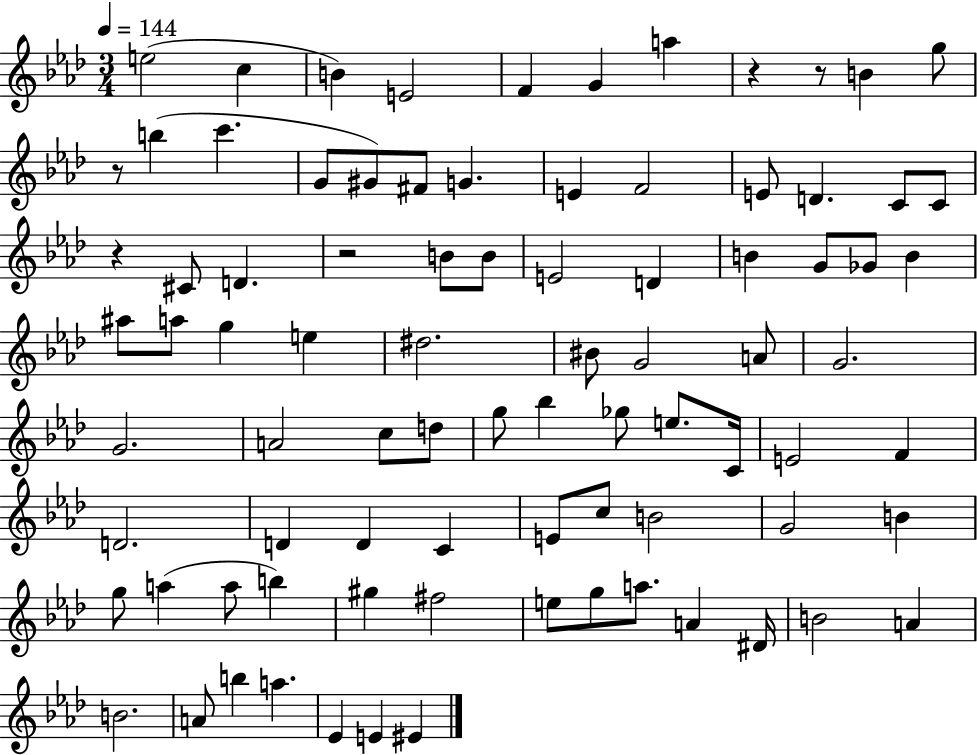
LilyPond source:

{
  \clef treble
  \numericTimeSignature
  \time 3/4
  \key aes \major
  \tempo 4 = 144
  e''2( c''4 | b'4) e'2 | f'4 g'4 a''4 | r4 r8 b'4 g''8 | \break r8 b''4( c'''4. | g'8 gis'8) fis'8 g'4. | e'4 f'2 | e'8 d'4. c'8 c'8 | \break r4 cis'8 d'4. | r2 b'8 b'8 | e'2 d'4 | b'4 g'8 ges'8 b'4 | \break ais''8 a''8 g''4 e''4 | dis''2. | bis'8 g'2 a'8 | g'2. | \break g'2. | a'2 c''8 d''8 | g''8 bes''4 ges''8 e''8. c'16 | e'2 f'4 | \break d'2. | d'4 d'4 c'4 | e'8 c''8 b'2 | g'2 b'4 | \break g''8 a''4( a''8 b''4) | gis''4 fis''2 | e''8 g''8 a''8. a'4 dis'16 | b'2 a'4 | \break b'2. | a'8 b''4 a''4. | ees'4 e'4 eis'4 | \bar "|."
}